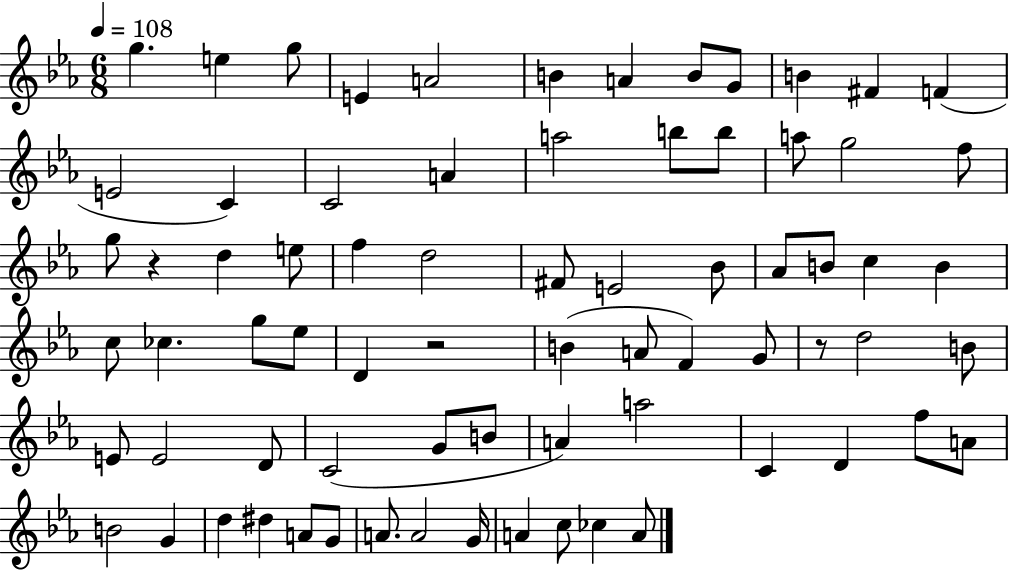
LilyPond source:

{
  \clef treble
  \numericTimeSignature
  \time 6/8
  \key ees \major
  \tempo 4 = 108
  g''4. e''4 g''8 | e'4 a'2 | b'4 a'4 b'8 g'8 | b'4 fis'4 f'4( | \break e'2 c'4) | c'2 a'4 | a''2 b''8 b''8 | a''8 g''2 f''8 | \break g''8 r4 d''4 e''8 | f''4 d''2 | fis'8 e'2 bes'8 | aes'8 b'8 c''4 b'4 | \break c''8 ces''4. g''8 ees''8 | d'4 r2 | b'4( a'8 f'4) g'8 | r8 d''2 b'8 | \break e'8 e'2 d'8 | c'2( g'8 b'8 | a'4) a''2 | c'4 d'4 f''8 a'8 | \break b'2 g'4 | d''4 dis''4 a'8 g'8 | a'8. a'2 g'16 | a'4 c''8 ces''4 a'8 | \break \bar "|."
}